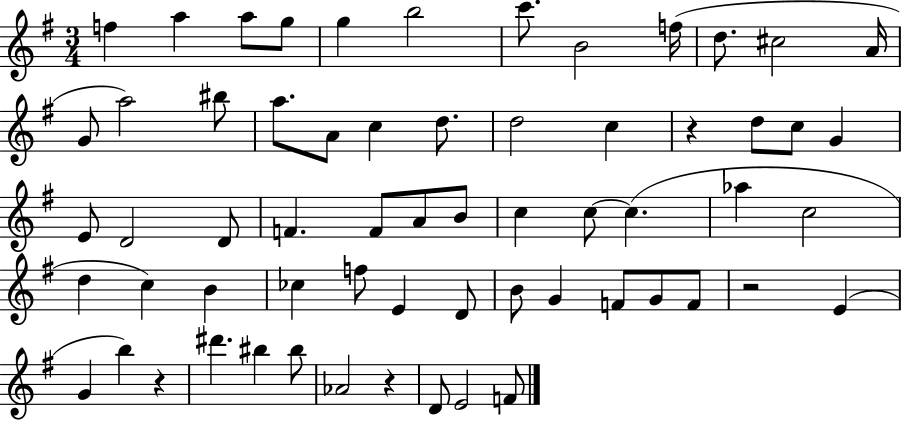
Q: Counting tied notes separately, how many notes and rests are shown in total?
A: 62